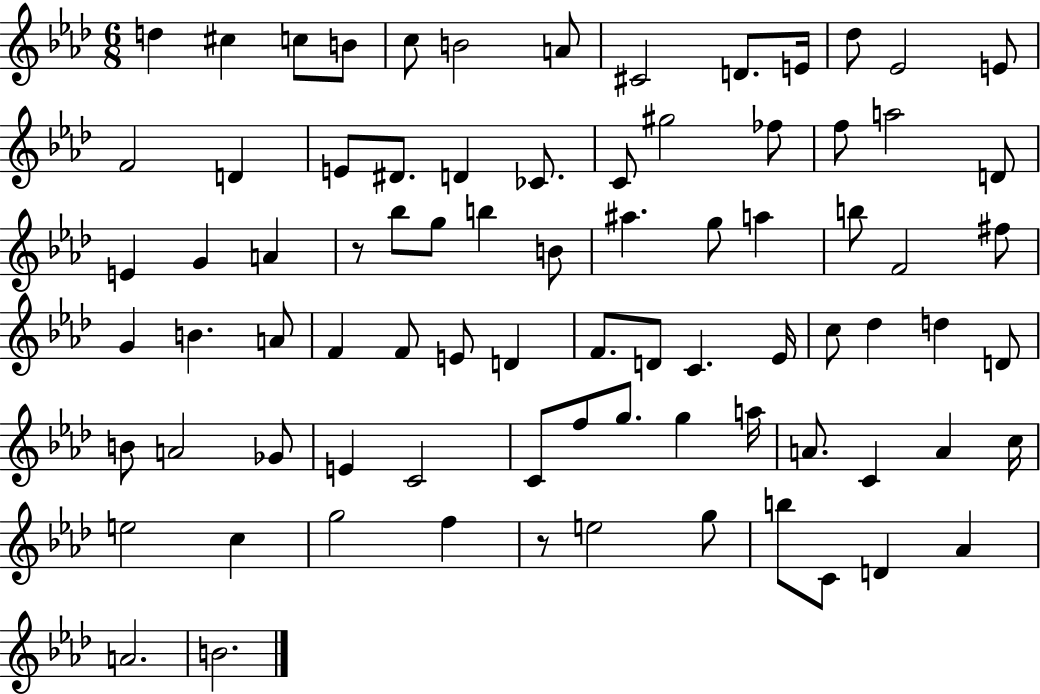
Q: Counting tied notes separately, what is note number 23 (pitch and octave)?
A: F5